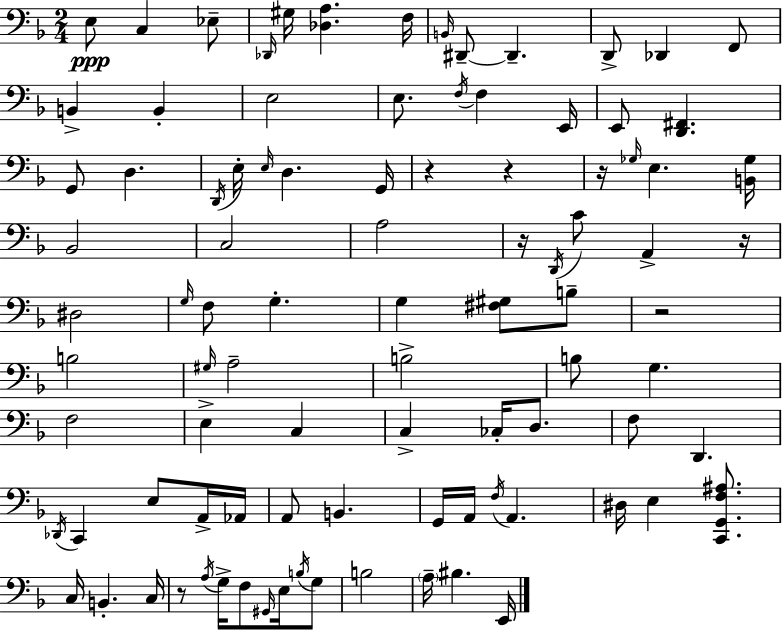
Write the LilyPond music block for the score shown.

{
  \clef bass
  \numericTimeSignature
  \time 2/4
  \key d \minor
  e8\ppp c4 ees8-- | \grace { des,16 } gis16 <des a>4. f16 | \grace { b,16 } dis,8--~ dis,4.-- | d,8-> des,4 f,8 | \break b,4-> b,4-. | e2 | e8. \acciaccatura { f16 } f4 e,16 | e,8 <d, fis,>4. | \break g,8 d4. | \acciaccatura { d,16 } e16-. \grace { e16 } d4. g,16 | r4 r4 | r16 \grace { ges16 } e4. <b, ges>16 | \break bes,2 | c2 | a2 | r16 \acciaccatura { d,16 } c'8 a,4-> r16 | \break dis2 | \grace { g16 } f8 g4.-. | g4 <fis gis>8 b8-- | r2 | \break b2 | \grace { gis16 } a2-- | b2-> | b8 g4. | \break f2 | e4-> c4 | c4-> ces16-. d8. | f8 d,4. | \break \acciaccatura { des,16 } c,4 e8 a,16-> aes,16 | a,8 b,4. | g,16 a,16 \acciaccatura { f16 } a,4. | dis16 e4 <c, g, f ais>8. | \break c16 b,4.-. c16 | r8 \acciaccatura { a16 } g16-> f8 \grace { gis,16 } e16 \acciaccatura { b16 } g8 | b2 | \parenthesize a16-- bis4. e,16 | \break \bar "|."
}